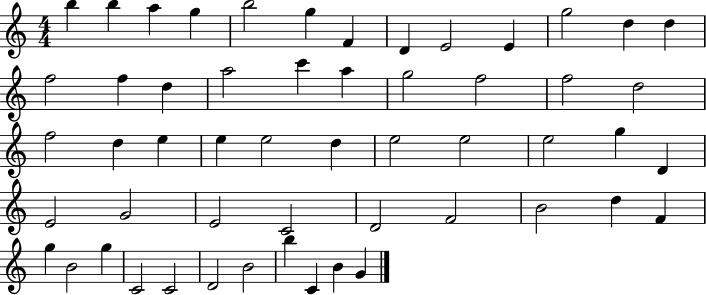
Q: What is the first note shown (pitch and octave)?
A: B5